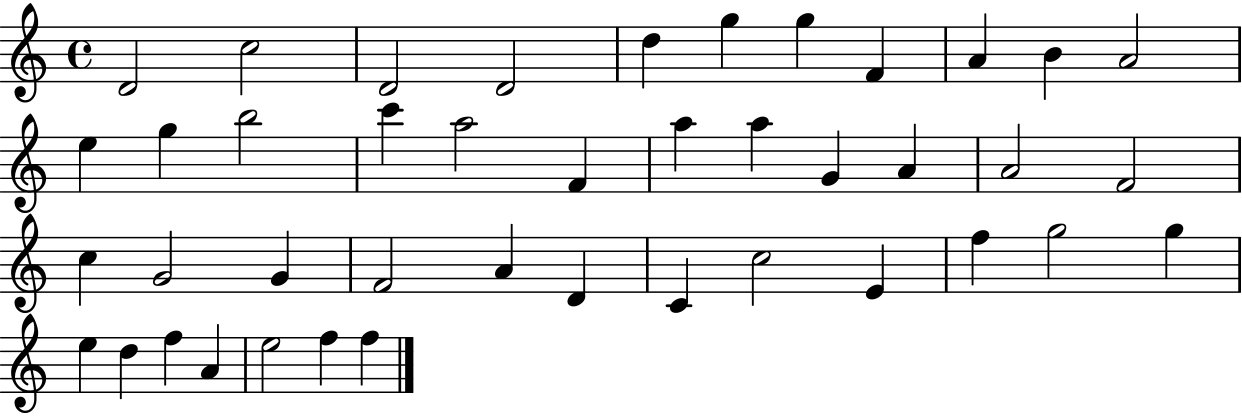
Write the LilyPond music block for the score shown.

{
  \clef treble
  \time 4/4
  \defaultTimeSignature
  \key c \major
  d'2 c''2 | d'2 d'2 | d''4 g''4 g''4 f'4 | a'4 b'4 a'2 | \break e''4 g''4 b''2 | c'''4 a''2 f'4 | a''4 a''4 g'4 a'4 | a'2 f'2 | \break c''4 g'2 g'4 | f'2 a'4 d'4 | c'4 c''2 e'4 | f''4 g''2 g''4 | \break e''4 d''4 f''4 a'4 | e''2 f''4 f''4 | \bar "|."
}